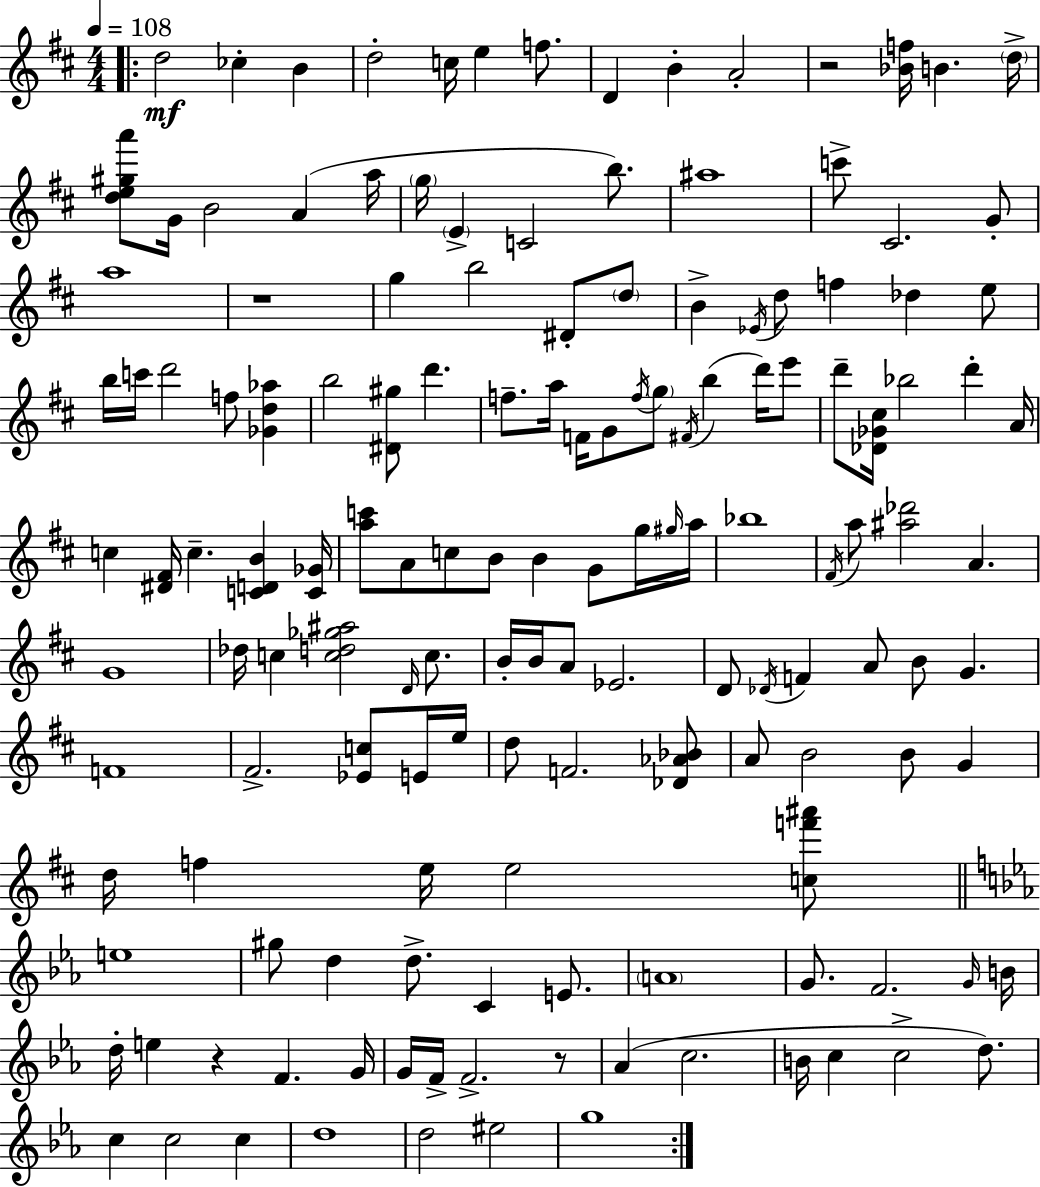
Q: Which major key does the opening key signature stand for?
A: D major